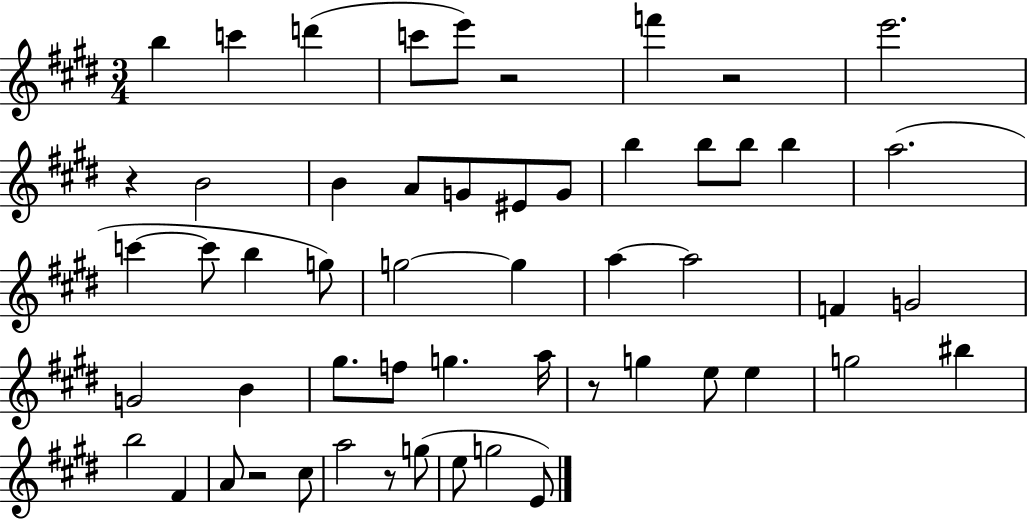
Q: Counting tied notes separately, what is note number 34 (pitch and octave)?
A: A5